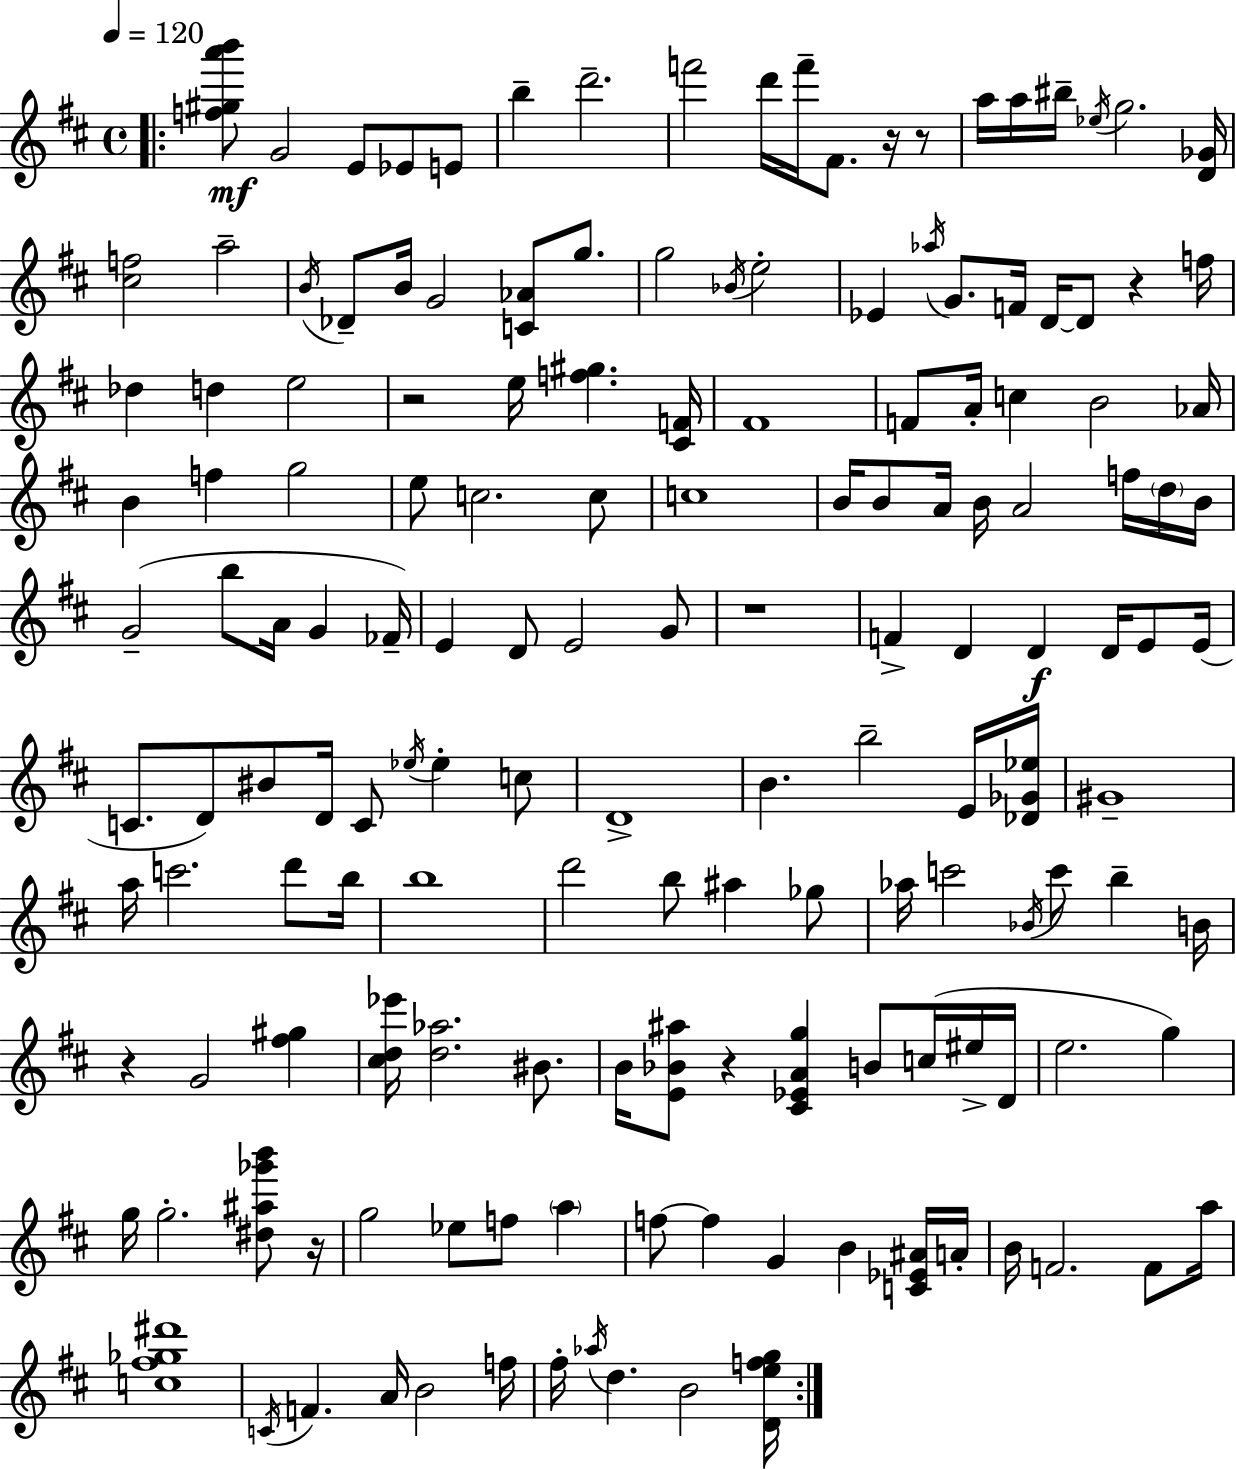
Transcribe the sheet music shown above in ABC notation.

X:1
T:
M:C
L:1/8
Q:1/4=120
K:D
|: !mf![=f^ga'b'] =G4 E _E =E | !tenuto!b2 !tenuto!d'6 | =f'4 d'/2 !tenuto!=f'/2 ^F3/2 z/2 z | a/2 a/2 !tenuto!^b/2 {/_e/2} g6 [D_G]/2 |
[c=f]4 !tenuto!a4 | {/B/2} !tenuto!_D B/2 G4 [=C_A] g3/2 | g4 {/_B/2} .e4 | _E2 {/_a/2} G3/2 =F/2 D/2- D z2 =f/2 |
_d2 =d2 e4 | z4 e/2 [=f^g]3 [C=F]/2 | F8 | =F .A/2 =c2 B4 _A/2 |
B2 =f2 g4 | e =c6 =c | =c8 | B/2 B A/2 B/2 A4 =f/2 d/2 B/2 |
(!tenuto!G4 b A/2 G2 !tenuto!_F/2) | E2 D E4 G | z8 | !accent!=F2 D2 !f!D2 D/2 E (E/2 |
=C3/2 D) ^B D/2 =C {/_e/2} ._e2 =c | !accent!D8 | B3 !tenuto!b4 E/2 [_D_G_e]/2 | !tenuto!^G8 |
a/2 =c'6 d' b/2 | b8 | d'4 b ^a2 _g | _a/2 =c'4 {/_B/2} =c' !tenuto!=b2 =B/2 |
z2 G4 [f^g]2 | [cd_e']/2 [d_a]6 ^B3/2 | B/2 [E_B^a] z2 [C_E=Ag]2 =B (=c/2 !accent!^e/2 D/2 | e6 g2) |
g/2 .g6 [^d^a_g'b'] z/2 | g4 _e =f a2 | =f- =f2 G2 B2 [=C_E^A]/2 .=A/2 | B/2 =F6 =F a/2 |
[=cf_g^d']8 | {/=C/2} =F3 A/2 B4 =f/2 | .f/2 {/_a/2} d3 B4 [De=fg]/2 :|